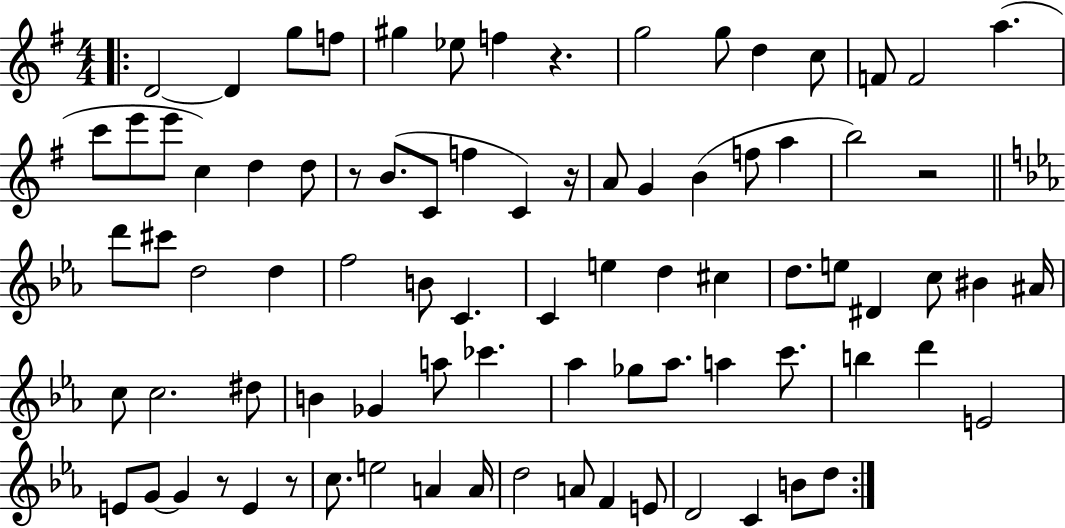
X:1
T:
M:4/4
L:1/8
K:G
|: D4- D2 g =f | ^g2 _e =f2 z3 | g4 g d2 c | =F =F4 (a3 |
c' e' e' c2) d2 d | z (B3/2 C =f2 C2) z/2 | A G2 (B2 =f a2 | b4) z4 ||
K:Cm
d' ^c' d4 d2 | f4 =B C3 | C2 =e2 d2 ^c2 | d3/2 =e ^D2 c ^B2 ^A/2 |
c c6 ^d | =B2 _G2 =a _c'3 | a2 _g a3/2 =a2 c'3/2 | =b2 d'2 =E4 |
=E G- G2 z =E2 z | c3/2 =e4 =A2 =A/2 | d4 =A F2 =E | D4 C2 =B d :|